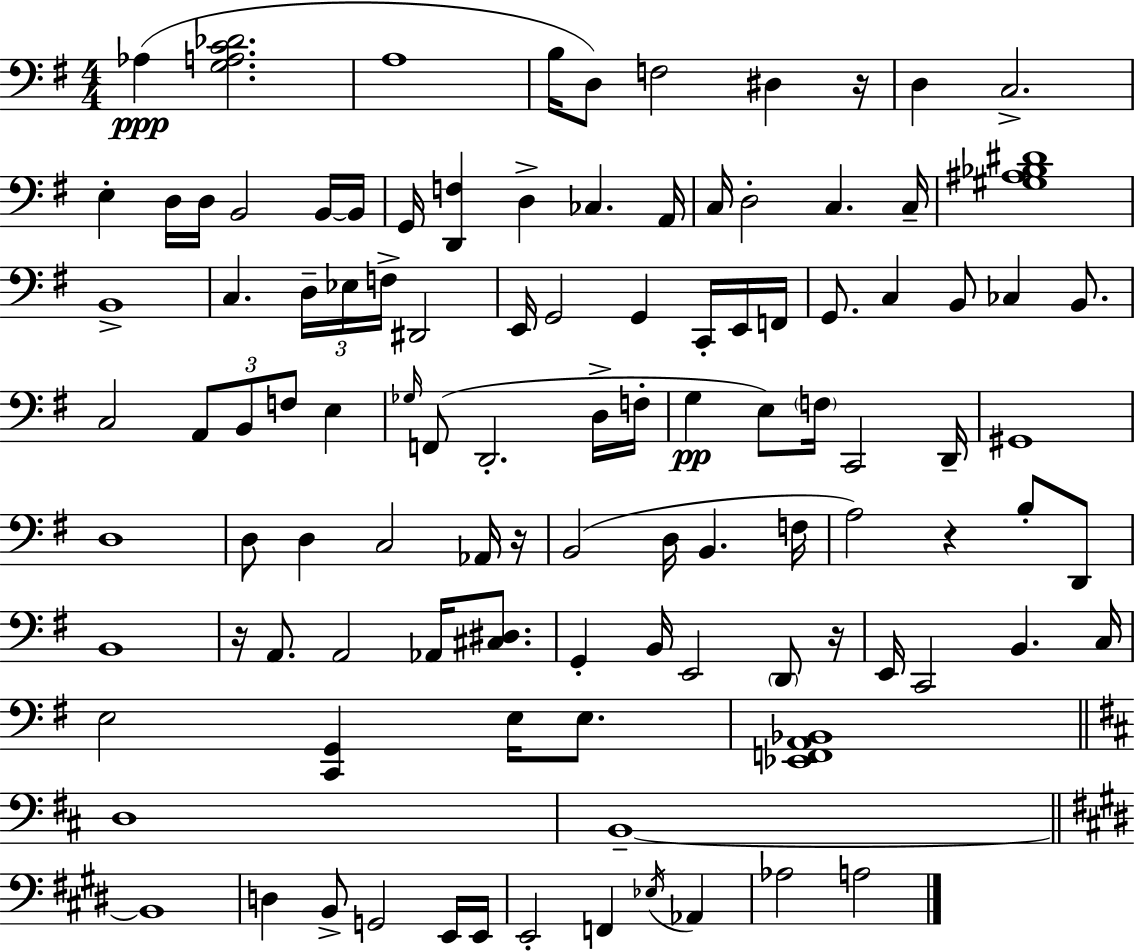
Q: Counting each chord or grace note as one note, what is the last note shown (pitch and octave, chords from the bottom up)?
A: A3